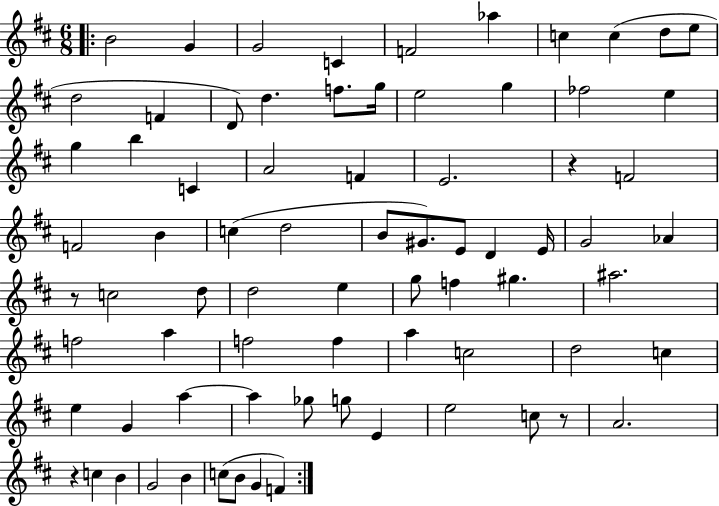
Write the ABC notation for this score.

X:1
T:
M:6/8
L:1/8
K:D
|: B4 G2 | G4 =C2 | =F4 _a2 | =c2 (=c2 d e |
d4 =F2 | D) d3 =f3/2 g/2 | e4 g2 | _f4 e2 |
g2 b2 =C2 | A4 =F2 | E6 | z2 =F4 |
=F4 B2 | (=c2 d4 | B ^G3/2) E D2 E/2 | G4 _A2 |
z =c4 d | d4 e2 | g =f2 ^g3 | ^a6 |
=f4 a2 | =f4 =f2 | a2 =c4 | d4 =c2 |
e2 G2 a2- | a2 _g =g E2 | e4 =c z | A6 |
z2 =c2 B2 | G4 B2 | (=c B G2 =F2) :|